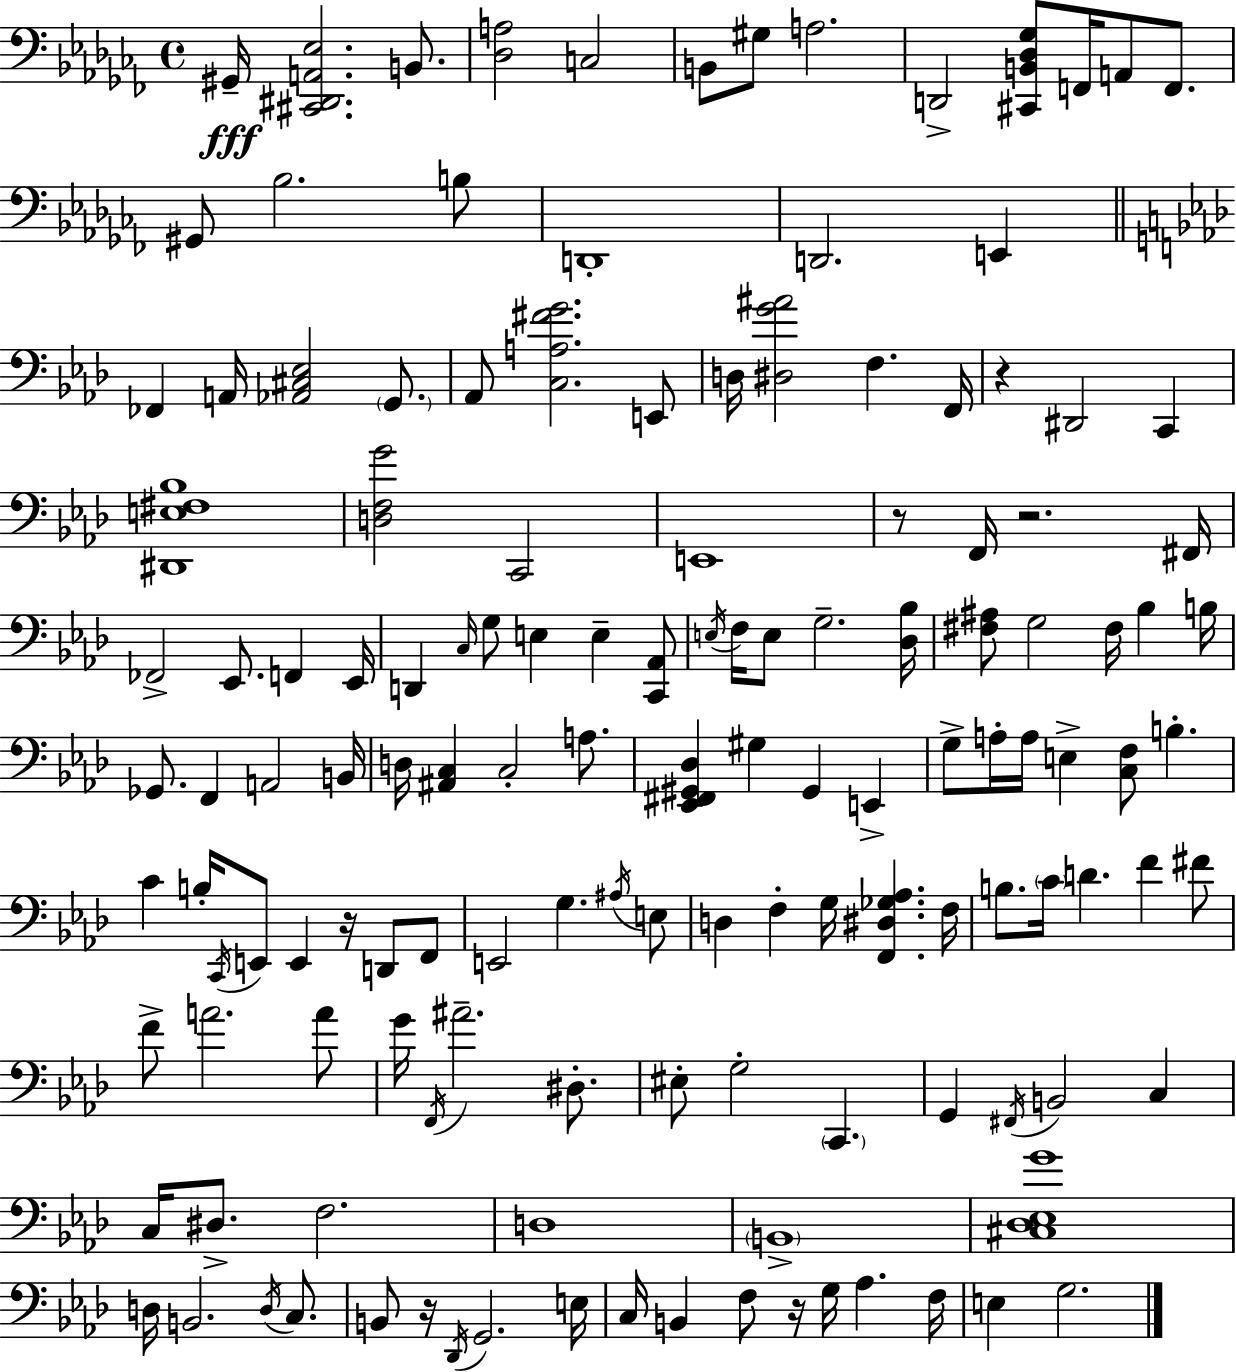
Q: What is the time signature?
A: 4/4